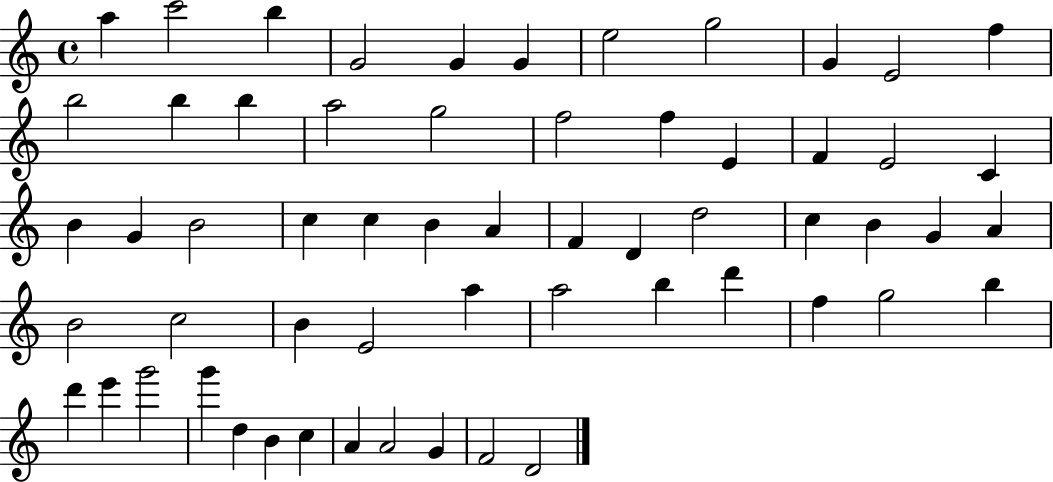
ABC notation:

X:1
T:
M:C
L:1/8
K:C
a2 c'4 b2 | G4 G2 G2 | e4 g4 | G2 E4 f2 |
b4 b2 b2 | a4 g4 | f4 f2 E2 | F2 E4 C2 |
B2 G2 B4 | c2 c2 B2 A2 | F2 D2 d4 | c2 B2 G2 A2 |
B4 c4 | B2 E4 a2 | a4 b2 d'2 | f2 g4 b2 |
d'2 e'2 g'4 | g'2 d2 B2 c2 | A2 A4 G2 | F4 D4 |]